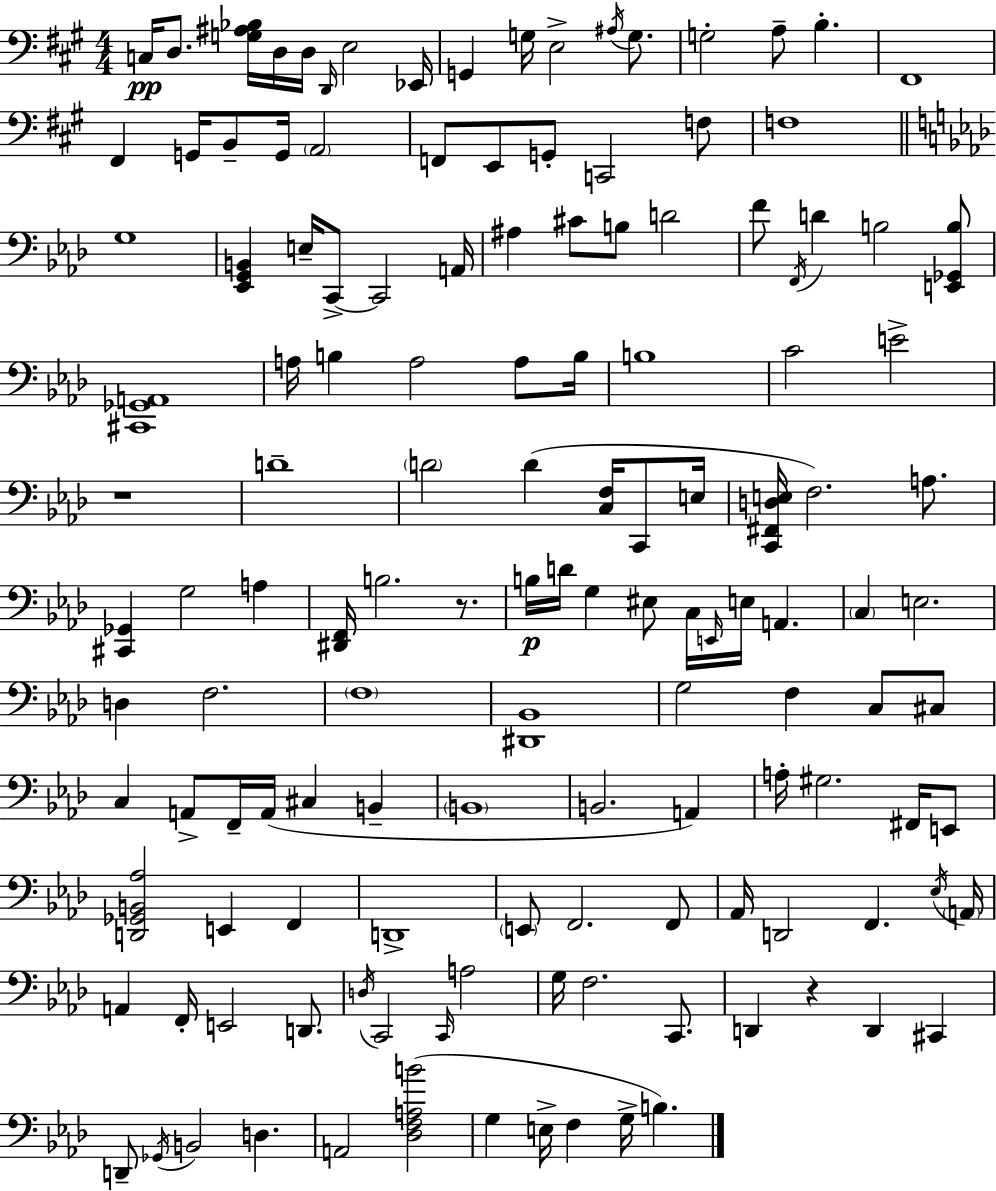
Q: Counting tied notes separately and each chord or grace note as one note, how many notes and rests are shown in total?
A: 137